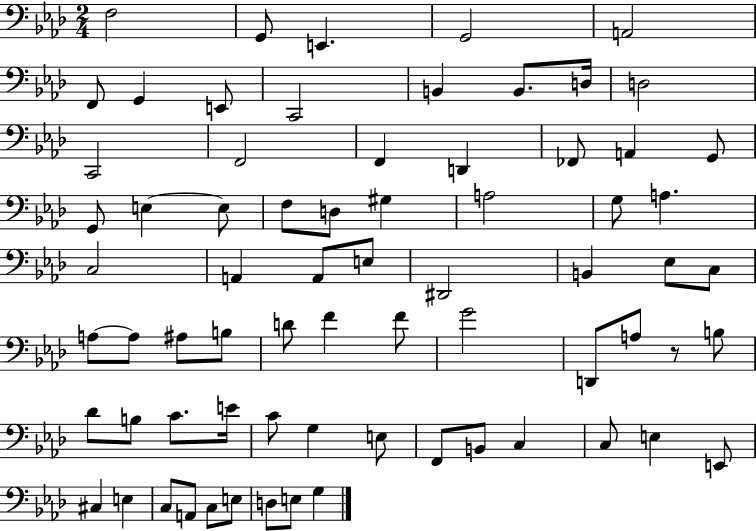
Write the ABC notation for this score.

X:1
T:
M:2/4
L:1/8
K:Ab clef=bass
F,4 | G,, =E,,3 | G,,4 | =A,,4 |
F,, G,,2 =E,, | C,,4 | =B,,2 =B,,3/2 =D,/2 | =D,4 |
C,,4 | F,,4 | F,,2 =D,,2 | _F,, =A,,2 G,, |
G,, =E,2- =E, | F, =D, ^G,2 | =A,4 | G, =A,3 |
C,4 | =A,,2 =A,, =E, | ^D,,4 | =B,,2 E, C, |
=A,- =A, ^A, =B, | =D F2 F | G4 | =D,, =A, z =B, |
D =B, C3/2 =E/2 | C G,2 =E, | F,, =B,, C,2 | C, =E,2 =E,, |
^C,2 =E,2 | C, =A,, C, =E, | =D, =E, G,2 |]